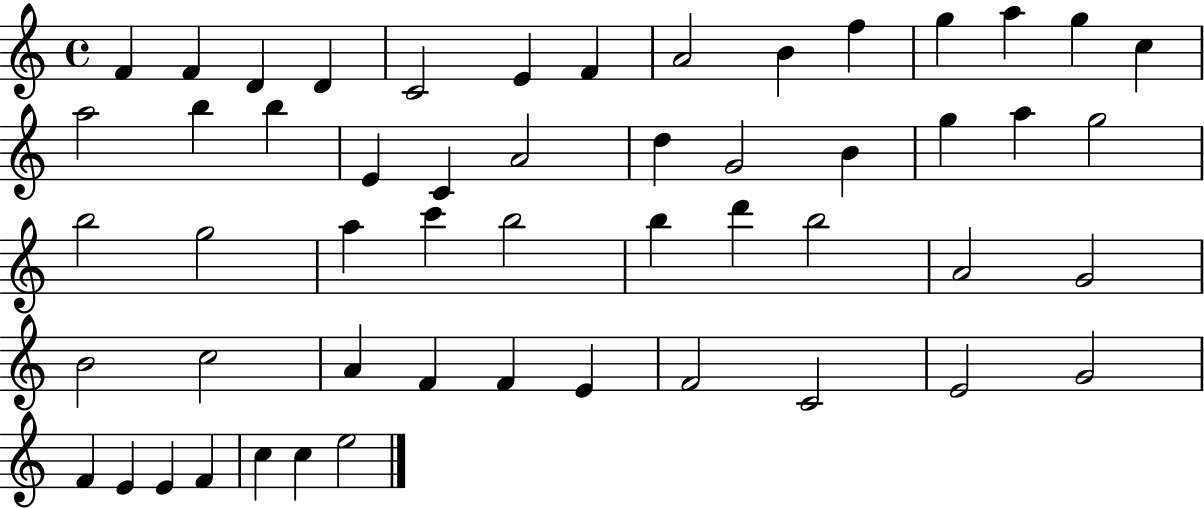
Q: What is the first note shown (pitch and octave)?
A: F4